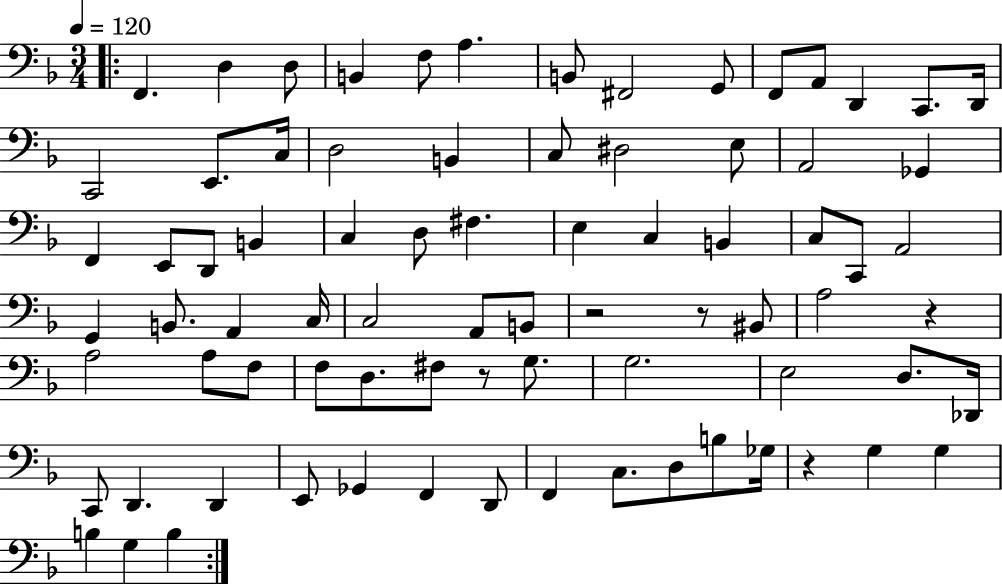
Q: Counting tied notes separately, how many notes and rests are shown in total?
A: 79